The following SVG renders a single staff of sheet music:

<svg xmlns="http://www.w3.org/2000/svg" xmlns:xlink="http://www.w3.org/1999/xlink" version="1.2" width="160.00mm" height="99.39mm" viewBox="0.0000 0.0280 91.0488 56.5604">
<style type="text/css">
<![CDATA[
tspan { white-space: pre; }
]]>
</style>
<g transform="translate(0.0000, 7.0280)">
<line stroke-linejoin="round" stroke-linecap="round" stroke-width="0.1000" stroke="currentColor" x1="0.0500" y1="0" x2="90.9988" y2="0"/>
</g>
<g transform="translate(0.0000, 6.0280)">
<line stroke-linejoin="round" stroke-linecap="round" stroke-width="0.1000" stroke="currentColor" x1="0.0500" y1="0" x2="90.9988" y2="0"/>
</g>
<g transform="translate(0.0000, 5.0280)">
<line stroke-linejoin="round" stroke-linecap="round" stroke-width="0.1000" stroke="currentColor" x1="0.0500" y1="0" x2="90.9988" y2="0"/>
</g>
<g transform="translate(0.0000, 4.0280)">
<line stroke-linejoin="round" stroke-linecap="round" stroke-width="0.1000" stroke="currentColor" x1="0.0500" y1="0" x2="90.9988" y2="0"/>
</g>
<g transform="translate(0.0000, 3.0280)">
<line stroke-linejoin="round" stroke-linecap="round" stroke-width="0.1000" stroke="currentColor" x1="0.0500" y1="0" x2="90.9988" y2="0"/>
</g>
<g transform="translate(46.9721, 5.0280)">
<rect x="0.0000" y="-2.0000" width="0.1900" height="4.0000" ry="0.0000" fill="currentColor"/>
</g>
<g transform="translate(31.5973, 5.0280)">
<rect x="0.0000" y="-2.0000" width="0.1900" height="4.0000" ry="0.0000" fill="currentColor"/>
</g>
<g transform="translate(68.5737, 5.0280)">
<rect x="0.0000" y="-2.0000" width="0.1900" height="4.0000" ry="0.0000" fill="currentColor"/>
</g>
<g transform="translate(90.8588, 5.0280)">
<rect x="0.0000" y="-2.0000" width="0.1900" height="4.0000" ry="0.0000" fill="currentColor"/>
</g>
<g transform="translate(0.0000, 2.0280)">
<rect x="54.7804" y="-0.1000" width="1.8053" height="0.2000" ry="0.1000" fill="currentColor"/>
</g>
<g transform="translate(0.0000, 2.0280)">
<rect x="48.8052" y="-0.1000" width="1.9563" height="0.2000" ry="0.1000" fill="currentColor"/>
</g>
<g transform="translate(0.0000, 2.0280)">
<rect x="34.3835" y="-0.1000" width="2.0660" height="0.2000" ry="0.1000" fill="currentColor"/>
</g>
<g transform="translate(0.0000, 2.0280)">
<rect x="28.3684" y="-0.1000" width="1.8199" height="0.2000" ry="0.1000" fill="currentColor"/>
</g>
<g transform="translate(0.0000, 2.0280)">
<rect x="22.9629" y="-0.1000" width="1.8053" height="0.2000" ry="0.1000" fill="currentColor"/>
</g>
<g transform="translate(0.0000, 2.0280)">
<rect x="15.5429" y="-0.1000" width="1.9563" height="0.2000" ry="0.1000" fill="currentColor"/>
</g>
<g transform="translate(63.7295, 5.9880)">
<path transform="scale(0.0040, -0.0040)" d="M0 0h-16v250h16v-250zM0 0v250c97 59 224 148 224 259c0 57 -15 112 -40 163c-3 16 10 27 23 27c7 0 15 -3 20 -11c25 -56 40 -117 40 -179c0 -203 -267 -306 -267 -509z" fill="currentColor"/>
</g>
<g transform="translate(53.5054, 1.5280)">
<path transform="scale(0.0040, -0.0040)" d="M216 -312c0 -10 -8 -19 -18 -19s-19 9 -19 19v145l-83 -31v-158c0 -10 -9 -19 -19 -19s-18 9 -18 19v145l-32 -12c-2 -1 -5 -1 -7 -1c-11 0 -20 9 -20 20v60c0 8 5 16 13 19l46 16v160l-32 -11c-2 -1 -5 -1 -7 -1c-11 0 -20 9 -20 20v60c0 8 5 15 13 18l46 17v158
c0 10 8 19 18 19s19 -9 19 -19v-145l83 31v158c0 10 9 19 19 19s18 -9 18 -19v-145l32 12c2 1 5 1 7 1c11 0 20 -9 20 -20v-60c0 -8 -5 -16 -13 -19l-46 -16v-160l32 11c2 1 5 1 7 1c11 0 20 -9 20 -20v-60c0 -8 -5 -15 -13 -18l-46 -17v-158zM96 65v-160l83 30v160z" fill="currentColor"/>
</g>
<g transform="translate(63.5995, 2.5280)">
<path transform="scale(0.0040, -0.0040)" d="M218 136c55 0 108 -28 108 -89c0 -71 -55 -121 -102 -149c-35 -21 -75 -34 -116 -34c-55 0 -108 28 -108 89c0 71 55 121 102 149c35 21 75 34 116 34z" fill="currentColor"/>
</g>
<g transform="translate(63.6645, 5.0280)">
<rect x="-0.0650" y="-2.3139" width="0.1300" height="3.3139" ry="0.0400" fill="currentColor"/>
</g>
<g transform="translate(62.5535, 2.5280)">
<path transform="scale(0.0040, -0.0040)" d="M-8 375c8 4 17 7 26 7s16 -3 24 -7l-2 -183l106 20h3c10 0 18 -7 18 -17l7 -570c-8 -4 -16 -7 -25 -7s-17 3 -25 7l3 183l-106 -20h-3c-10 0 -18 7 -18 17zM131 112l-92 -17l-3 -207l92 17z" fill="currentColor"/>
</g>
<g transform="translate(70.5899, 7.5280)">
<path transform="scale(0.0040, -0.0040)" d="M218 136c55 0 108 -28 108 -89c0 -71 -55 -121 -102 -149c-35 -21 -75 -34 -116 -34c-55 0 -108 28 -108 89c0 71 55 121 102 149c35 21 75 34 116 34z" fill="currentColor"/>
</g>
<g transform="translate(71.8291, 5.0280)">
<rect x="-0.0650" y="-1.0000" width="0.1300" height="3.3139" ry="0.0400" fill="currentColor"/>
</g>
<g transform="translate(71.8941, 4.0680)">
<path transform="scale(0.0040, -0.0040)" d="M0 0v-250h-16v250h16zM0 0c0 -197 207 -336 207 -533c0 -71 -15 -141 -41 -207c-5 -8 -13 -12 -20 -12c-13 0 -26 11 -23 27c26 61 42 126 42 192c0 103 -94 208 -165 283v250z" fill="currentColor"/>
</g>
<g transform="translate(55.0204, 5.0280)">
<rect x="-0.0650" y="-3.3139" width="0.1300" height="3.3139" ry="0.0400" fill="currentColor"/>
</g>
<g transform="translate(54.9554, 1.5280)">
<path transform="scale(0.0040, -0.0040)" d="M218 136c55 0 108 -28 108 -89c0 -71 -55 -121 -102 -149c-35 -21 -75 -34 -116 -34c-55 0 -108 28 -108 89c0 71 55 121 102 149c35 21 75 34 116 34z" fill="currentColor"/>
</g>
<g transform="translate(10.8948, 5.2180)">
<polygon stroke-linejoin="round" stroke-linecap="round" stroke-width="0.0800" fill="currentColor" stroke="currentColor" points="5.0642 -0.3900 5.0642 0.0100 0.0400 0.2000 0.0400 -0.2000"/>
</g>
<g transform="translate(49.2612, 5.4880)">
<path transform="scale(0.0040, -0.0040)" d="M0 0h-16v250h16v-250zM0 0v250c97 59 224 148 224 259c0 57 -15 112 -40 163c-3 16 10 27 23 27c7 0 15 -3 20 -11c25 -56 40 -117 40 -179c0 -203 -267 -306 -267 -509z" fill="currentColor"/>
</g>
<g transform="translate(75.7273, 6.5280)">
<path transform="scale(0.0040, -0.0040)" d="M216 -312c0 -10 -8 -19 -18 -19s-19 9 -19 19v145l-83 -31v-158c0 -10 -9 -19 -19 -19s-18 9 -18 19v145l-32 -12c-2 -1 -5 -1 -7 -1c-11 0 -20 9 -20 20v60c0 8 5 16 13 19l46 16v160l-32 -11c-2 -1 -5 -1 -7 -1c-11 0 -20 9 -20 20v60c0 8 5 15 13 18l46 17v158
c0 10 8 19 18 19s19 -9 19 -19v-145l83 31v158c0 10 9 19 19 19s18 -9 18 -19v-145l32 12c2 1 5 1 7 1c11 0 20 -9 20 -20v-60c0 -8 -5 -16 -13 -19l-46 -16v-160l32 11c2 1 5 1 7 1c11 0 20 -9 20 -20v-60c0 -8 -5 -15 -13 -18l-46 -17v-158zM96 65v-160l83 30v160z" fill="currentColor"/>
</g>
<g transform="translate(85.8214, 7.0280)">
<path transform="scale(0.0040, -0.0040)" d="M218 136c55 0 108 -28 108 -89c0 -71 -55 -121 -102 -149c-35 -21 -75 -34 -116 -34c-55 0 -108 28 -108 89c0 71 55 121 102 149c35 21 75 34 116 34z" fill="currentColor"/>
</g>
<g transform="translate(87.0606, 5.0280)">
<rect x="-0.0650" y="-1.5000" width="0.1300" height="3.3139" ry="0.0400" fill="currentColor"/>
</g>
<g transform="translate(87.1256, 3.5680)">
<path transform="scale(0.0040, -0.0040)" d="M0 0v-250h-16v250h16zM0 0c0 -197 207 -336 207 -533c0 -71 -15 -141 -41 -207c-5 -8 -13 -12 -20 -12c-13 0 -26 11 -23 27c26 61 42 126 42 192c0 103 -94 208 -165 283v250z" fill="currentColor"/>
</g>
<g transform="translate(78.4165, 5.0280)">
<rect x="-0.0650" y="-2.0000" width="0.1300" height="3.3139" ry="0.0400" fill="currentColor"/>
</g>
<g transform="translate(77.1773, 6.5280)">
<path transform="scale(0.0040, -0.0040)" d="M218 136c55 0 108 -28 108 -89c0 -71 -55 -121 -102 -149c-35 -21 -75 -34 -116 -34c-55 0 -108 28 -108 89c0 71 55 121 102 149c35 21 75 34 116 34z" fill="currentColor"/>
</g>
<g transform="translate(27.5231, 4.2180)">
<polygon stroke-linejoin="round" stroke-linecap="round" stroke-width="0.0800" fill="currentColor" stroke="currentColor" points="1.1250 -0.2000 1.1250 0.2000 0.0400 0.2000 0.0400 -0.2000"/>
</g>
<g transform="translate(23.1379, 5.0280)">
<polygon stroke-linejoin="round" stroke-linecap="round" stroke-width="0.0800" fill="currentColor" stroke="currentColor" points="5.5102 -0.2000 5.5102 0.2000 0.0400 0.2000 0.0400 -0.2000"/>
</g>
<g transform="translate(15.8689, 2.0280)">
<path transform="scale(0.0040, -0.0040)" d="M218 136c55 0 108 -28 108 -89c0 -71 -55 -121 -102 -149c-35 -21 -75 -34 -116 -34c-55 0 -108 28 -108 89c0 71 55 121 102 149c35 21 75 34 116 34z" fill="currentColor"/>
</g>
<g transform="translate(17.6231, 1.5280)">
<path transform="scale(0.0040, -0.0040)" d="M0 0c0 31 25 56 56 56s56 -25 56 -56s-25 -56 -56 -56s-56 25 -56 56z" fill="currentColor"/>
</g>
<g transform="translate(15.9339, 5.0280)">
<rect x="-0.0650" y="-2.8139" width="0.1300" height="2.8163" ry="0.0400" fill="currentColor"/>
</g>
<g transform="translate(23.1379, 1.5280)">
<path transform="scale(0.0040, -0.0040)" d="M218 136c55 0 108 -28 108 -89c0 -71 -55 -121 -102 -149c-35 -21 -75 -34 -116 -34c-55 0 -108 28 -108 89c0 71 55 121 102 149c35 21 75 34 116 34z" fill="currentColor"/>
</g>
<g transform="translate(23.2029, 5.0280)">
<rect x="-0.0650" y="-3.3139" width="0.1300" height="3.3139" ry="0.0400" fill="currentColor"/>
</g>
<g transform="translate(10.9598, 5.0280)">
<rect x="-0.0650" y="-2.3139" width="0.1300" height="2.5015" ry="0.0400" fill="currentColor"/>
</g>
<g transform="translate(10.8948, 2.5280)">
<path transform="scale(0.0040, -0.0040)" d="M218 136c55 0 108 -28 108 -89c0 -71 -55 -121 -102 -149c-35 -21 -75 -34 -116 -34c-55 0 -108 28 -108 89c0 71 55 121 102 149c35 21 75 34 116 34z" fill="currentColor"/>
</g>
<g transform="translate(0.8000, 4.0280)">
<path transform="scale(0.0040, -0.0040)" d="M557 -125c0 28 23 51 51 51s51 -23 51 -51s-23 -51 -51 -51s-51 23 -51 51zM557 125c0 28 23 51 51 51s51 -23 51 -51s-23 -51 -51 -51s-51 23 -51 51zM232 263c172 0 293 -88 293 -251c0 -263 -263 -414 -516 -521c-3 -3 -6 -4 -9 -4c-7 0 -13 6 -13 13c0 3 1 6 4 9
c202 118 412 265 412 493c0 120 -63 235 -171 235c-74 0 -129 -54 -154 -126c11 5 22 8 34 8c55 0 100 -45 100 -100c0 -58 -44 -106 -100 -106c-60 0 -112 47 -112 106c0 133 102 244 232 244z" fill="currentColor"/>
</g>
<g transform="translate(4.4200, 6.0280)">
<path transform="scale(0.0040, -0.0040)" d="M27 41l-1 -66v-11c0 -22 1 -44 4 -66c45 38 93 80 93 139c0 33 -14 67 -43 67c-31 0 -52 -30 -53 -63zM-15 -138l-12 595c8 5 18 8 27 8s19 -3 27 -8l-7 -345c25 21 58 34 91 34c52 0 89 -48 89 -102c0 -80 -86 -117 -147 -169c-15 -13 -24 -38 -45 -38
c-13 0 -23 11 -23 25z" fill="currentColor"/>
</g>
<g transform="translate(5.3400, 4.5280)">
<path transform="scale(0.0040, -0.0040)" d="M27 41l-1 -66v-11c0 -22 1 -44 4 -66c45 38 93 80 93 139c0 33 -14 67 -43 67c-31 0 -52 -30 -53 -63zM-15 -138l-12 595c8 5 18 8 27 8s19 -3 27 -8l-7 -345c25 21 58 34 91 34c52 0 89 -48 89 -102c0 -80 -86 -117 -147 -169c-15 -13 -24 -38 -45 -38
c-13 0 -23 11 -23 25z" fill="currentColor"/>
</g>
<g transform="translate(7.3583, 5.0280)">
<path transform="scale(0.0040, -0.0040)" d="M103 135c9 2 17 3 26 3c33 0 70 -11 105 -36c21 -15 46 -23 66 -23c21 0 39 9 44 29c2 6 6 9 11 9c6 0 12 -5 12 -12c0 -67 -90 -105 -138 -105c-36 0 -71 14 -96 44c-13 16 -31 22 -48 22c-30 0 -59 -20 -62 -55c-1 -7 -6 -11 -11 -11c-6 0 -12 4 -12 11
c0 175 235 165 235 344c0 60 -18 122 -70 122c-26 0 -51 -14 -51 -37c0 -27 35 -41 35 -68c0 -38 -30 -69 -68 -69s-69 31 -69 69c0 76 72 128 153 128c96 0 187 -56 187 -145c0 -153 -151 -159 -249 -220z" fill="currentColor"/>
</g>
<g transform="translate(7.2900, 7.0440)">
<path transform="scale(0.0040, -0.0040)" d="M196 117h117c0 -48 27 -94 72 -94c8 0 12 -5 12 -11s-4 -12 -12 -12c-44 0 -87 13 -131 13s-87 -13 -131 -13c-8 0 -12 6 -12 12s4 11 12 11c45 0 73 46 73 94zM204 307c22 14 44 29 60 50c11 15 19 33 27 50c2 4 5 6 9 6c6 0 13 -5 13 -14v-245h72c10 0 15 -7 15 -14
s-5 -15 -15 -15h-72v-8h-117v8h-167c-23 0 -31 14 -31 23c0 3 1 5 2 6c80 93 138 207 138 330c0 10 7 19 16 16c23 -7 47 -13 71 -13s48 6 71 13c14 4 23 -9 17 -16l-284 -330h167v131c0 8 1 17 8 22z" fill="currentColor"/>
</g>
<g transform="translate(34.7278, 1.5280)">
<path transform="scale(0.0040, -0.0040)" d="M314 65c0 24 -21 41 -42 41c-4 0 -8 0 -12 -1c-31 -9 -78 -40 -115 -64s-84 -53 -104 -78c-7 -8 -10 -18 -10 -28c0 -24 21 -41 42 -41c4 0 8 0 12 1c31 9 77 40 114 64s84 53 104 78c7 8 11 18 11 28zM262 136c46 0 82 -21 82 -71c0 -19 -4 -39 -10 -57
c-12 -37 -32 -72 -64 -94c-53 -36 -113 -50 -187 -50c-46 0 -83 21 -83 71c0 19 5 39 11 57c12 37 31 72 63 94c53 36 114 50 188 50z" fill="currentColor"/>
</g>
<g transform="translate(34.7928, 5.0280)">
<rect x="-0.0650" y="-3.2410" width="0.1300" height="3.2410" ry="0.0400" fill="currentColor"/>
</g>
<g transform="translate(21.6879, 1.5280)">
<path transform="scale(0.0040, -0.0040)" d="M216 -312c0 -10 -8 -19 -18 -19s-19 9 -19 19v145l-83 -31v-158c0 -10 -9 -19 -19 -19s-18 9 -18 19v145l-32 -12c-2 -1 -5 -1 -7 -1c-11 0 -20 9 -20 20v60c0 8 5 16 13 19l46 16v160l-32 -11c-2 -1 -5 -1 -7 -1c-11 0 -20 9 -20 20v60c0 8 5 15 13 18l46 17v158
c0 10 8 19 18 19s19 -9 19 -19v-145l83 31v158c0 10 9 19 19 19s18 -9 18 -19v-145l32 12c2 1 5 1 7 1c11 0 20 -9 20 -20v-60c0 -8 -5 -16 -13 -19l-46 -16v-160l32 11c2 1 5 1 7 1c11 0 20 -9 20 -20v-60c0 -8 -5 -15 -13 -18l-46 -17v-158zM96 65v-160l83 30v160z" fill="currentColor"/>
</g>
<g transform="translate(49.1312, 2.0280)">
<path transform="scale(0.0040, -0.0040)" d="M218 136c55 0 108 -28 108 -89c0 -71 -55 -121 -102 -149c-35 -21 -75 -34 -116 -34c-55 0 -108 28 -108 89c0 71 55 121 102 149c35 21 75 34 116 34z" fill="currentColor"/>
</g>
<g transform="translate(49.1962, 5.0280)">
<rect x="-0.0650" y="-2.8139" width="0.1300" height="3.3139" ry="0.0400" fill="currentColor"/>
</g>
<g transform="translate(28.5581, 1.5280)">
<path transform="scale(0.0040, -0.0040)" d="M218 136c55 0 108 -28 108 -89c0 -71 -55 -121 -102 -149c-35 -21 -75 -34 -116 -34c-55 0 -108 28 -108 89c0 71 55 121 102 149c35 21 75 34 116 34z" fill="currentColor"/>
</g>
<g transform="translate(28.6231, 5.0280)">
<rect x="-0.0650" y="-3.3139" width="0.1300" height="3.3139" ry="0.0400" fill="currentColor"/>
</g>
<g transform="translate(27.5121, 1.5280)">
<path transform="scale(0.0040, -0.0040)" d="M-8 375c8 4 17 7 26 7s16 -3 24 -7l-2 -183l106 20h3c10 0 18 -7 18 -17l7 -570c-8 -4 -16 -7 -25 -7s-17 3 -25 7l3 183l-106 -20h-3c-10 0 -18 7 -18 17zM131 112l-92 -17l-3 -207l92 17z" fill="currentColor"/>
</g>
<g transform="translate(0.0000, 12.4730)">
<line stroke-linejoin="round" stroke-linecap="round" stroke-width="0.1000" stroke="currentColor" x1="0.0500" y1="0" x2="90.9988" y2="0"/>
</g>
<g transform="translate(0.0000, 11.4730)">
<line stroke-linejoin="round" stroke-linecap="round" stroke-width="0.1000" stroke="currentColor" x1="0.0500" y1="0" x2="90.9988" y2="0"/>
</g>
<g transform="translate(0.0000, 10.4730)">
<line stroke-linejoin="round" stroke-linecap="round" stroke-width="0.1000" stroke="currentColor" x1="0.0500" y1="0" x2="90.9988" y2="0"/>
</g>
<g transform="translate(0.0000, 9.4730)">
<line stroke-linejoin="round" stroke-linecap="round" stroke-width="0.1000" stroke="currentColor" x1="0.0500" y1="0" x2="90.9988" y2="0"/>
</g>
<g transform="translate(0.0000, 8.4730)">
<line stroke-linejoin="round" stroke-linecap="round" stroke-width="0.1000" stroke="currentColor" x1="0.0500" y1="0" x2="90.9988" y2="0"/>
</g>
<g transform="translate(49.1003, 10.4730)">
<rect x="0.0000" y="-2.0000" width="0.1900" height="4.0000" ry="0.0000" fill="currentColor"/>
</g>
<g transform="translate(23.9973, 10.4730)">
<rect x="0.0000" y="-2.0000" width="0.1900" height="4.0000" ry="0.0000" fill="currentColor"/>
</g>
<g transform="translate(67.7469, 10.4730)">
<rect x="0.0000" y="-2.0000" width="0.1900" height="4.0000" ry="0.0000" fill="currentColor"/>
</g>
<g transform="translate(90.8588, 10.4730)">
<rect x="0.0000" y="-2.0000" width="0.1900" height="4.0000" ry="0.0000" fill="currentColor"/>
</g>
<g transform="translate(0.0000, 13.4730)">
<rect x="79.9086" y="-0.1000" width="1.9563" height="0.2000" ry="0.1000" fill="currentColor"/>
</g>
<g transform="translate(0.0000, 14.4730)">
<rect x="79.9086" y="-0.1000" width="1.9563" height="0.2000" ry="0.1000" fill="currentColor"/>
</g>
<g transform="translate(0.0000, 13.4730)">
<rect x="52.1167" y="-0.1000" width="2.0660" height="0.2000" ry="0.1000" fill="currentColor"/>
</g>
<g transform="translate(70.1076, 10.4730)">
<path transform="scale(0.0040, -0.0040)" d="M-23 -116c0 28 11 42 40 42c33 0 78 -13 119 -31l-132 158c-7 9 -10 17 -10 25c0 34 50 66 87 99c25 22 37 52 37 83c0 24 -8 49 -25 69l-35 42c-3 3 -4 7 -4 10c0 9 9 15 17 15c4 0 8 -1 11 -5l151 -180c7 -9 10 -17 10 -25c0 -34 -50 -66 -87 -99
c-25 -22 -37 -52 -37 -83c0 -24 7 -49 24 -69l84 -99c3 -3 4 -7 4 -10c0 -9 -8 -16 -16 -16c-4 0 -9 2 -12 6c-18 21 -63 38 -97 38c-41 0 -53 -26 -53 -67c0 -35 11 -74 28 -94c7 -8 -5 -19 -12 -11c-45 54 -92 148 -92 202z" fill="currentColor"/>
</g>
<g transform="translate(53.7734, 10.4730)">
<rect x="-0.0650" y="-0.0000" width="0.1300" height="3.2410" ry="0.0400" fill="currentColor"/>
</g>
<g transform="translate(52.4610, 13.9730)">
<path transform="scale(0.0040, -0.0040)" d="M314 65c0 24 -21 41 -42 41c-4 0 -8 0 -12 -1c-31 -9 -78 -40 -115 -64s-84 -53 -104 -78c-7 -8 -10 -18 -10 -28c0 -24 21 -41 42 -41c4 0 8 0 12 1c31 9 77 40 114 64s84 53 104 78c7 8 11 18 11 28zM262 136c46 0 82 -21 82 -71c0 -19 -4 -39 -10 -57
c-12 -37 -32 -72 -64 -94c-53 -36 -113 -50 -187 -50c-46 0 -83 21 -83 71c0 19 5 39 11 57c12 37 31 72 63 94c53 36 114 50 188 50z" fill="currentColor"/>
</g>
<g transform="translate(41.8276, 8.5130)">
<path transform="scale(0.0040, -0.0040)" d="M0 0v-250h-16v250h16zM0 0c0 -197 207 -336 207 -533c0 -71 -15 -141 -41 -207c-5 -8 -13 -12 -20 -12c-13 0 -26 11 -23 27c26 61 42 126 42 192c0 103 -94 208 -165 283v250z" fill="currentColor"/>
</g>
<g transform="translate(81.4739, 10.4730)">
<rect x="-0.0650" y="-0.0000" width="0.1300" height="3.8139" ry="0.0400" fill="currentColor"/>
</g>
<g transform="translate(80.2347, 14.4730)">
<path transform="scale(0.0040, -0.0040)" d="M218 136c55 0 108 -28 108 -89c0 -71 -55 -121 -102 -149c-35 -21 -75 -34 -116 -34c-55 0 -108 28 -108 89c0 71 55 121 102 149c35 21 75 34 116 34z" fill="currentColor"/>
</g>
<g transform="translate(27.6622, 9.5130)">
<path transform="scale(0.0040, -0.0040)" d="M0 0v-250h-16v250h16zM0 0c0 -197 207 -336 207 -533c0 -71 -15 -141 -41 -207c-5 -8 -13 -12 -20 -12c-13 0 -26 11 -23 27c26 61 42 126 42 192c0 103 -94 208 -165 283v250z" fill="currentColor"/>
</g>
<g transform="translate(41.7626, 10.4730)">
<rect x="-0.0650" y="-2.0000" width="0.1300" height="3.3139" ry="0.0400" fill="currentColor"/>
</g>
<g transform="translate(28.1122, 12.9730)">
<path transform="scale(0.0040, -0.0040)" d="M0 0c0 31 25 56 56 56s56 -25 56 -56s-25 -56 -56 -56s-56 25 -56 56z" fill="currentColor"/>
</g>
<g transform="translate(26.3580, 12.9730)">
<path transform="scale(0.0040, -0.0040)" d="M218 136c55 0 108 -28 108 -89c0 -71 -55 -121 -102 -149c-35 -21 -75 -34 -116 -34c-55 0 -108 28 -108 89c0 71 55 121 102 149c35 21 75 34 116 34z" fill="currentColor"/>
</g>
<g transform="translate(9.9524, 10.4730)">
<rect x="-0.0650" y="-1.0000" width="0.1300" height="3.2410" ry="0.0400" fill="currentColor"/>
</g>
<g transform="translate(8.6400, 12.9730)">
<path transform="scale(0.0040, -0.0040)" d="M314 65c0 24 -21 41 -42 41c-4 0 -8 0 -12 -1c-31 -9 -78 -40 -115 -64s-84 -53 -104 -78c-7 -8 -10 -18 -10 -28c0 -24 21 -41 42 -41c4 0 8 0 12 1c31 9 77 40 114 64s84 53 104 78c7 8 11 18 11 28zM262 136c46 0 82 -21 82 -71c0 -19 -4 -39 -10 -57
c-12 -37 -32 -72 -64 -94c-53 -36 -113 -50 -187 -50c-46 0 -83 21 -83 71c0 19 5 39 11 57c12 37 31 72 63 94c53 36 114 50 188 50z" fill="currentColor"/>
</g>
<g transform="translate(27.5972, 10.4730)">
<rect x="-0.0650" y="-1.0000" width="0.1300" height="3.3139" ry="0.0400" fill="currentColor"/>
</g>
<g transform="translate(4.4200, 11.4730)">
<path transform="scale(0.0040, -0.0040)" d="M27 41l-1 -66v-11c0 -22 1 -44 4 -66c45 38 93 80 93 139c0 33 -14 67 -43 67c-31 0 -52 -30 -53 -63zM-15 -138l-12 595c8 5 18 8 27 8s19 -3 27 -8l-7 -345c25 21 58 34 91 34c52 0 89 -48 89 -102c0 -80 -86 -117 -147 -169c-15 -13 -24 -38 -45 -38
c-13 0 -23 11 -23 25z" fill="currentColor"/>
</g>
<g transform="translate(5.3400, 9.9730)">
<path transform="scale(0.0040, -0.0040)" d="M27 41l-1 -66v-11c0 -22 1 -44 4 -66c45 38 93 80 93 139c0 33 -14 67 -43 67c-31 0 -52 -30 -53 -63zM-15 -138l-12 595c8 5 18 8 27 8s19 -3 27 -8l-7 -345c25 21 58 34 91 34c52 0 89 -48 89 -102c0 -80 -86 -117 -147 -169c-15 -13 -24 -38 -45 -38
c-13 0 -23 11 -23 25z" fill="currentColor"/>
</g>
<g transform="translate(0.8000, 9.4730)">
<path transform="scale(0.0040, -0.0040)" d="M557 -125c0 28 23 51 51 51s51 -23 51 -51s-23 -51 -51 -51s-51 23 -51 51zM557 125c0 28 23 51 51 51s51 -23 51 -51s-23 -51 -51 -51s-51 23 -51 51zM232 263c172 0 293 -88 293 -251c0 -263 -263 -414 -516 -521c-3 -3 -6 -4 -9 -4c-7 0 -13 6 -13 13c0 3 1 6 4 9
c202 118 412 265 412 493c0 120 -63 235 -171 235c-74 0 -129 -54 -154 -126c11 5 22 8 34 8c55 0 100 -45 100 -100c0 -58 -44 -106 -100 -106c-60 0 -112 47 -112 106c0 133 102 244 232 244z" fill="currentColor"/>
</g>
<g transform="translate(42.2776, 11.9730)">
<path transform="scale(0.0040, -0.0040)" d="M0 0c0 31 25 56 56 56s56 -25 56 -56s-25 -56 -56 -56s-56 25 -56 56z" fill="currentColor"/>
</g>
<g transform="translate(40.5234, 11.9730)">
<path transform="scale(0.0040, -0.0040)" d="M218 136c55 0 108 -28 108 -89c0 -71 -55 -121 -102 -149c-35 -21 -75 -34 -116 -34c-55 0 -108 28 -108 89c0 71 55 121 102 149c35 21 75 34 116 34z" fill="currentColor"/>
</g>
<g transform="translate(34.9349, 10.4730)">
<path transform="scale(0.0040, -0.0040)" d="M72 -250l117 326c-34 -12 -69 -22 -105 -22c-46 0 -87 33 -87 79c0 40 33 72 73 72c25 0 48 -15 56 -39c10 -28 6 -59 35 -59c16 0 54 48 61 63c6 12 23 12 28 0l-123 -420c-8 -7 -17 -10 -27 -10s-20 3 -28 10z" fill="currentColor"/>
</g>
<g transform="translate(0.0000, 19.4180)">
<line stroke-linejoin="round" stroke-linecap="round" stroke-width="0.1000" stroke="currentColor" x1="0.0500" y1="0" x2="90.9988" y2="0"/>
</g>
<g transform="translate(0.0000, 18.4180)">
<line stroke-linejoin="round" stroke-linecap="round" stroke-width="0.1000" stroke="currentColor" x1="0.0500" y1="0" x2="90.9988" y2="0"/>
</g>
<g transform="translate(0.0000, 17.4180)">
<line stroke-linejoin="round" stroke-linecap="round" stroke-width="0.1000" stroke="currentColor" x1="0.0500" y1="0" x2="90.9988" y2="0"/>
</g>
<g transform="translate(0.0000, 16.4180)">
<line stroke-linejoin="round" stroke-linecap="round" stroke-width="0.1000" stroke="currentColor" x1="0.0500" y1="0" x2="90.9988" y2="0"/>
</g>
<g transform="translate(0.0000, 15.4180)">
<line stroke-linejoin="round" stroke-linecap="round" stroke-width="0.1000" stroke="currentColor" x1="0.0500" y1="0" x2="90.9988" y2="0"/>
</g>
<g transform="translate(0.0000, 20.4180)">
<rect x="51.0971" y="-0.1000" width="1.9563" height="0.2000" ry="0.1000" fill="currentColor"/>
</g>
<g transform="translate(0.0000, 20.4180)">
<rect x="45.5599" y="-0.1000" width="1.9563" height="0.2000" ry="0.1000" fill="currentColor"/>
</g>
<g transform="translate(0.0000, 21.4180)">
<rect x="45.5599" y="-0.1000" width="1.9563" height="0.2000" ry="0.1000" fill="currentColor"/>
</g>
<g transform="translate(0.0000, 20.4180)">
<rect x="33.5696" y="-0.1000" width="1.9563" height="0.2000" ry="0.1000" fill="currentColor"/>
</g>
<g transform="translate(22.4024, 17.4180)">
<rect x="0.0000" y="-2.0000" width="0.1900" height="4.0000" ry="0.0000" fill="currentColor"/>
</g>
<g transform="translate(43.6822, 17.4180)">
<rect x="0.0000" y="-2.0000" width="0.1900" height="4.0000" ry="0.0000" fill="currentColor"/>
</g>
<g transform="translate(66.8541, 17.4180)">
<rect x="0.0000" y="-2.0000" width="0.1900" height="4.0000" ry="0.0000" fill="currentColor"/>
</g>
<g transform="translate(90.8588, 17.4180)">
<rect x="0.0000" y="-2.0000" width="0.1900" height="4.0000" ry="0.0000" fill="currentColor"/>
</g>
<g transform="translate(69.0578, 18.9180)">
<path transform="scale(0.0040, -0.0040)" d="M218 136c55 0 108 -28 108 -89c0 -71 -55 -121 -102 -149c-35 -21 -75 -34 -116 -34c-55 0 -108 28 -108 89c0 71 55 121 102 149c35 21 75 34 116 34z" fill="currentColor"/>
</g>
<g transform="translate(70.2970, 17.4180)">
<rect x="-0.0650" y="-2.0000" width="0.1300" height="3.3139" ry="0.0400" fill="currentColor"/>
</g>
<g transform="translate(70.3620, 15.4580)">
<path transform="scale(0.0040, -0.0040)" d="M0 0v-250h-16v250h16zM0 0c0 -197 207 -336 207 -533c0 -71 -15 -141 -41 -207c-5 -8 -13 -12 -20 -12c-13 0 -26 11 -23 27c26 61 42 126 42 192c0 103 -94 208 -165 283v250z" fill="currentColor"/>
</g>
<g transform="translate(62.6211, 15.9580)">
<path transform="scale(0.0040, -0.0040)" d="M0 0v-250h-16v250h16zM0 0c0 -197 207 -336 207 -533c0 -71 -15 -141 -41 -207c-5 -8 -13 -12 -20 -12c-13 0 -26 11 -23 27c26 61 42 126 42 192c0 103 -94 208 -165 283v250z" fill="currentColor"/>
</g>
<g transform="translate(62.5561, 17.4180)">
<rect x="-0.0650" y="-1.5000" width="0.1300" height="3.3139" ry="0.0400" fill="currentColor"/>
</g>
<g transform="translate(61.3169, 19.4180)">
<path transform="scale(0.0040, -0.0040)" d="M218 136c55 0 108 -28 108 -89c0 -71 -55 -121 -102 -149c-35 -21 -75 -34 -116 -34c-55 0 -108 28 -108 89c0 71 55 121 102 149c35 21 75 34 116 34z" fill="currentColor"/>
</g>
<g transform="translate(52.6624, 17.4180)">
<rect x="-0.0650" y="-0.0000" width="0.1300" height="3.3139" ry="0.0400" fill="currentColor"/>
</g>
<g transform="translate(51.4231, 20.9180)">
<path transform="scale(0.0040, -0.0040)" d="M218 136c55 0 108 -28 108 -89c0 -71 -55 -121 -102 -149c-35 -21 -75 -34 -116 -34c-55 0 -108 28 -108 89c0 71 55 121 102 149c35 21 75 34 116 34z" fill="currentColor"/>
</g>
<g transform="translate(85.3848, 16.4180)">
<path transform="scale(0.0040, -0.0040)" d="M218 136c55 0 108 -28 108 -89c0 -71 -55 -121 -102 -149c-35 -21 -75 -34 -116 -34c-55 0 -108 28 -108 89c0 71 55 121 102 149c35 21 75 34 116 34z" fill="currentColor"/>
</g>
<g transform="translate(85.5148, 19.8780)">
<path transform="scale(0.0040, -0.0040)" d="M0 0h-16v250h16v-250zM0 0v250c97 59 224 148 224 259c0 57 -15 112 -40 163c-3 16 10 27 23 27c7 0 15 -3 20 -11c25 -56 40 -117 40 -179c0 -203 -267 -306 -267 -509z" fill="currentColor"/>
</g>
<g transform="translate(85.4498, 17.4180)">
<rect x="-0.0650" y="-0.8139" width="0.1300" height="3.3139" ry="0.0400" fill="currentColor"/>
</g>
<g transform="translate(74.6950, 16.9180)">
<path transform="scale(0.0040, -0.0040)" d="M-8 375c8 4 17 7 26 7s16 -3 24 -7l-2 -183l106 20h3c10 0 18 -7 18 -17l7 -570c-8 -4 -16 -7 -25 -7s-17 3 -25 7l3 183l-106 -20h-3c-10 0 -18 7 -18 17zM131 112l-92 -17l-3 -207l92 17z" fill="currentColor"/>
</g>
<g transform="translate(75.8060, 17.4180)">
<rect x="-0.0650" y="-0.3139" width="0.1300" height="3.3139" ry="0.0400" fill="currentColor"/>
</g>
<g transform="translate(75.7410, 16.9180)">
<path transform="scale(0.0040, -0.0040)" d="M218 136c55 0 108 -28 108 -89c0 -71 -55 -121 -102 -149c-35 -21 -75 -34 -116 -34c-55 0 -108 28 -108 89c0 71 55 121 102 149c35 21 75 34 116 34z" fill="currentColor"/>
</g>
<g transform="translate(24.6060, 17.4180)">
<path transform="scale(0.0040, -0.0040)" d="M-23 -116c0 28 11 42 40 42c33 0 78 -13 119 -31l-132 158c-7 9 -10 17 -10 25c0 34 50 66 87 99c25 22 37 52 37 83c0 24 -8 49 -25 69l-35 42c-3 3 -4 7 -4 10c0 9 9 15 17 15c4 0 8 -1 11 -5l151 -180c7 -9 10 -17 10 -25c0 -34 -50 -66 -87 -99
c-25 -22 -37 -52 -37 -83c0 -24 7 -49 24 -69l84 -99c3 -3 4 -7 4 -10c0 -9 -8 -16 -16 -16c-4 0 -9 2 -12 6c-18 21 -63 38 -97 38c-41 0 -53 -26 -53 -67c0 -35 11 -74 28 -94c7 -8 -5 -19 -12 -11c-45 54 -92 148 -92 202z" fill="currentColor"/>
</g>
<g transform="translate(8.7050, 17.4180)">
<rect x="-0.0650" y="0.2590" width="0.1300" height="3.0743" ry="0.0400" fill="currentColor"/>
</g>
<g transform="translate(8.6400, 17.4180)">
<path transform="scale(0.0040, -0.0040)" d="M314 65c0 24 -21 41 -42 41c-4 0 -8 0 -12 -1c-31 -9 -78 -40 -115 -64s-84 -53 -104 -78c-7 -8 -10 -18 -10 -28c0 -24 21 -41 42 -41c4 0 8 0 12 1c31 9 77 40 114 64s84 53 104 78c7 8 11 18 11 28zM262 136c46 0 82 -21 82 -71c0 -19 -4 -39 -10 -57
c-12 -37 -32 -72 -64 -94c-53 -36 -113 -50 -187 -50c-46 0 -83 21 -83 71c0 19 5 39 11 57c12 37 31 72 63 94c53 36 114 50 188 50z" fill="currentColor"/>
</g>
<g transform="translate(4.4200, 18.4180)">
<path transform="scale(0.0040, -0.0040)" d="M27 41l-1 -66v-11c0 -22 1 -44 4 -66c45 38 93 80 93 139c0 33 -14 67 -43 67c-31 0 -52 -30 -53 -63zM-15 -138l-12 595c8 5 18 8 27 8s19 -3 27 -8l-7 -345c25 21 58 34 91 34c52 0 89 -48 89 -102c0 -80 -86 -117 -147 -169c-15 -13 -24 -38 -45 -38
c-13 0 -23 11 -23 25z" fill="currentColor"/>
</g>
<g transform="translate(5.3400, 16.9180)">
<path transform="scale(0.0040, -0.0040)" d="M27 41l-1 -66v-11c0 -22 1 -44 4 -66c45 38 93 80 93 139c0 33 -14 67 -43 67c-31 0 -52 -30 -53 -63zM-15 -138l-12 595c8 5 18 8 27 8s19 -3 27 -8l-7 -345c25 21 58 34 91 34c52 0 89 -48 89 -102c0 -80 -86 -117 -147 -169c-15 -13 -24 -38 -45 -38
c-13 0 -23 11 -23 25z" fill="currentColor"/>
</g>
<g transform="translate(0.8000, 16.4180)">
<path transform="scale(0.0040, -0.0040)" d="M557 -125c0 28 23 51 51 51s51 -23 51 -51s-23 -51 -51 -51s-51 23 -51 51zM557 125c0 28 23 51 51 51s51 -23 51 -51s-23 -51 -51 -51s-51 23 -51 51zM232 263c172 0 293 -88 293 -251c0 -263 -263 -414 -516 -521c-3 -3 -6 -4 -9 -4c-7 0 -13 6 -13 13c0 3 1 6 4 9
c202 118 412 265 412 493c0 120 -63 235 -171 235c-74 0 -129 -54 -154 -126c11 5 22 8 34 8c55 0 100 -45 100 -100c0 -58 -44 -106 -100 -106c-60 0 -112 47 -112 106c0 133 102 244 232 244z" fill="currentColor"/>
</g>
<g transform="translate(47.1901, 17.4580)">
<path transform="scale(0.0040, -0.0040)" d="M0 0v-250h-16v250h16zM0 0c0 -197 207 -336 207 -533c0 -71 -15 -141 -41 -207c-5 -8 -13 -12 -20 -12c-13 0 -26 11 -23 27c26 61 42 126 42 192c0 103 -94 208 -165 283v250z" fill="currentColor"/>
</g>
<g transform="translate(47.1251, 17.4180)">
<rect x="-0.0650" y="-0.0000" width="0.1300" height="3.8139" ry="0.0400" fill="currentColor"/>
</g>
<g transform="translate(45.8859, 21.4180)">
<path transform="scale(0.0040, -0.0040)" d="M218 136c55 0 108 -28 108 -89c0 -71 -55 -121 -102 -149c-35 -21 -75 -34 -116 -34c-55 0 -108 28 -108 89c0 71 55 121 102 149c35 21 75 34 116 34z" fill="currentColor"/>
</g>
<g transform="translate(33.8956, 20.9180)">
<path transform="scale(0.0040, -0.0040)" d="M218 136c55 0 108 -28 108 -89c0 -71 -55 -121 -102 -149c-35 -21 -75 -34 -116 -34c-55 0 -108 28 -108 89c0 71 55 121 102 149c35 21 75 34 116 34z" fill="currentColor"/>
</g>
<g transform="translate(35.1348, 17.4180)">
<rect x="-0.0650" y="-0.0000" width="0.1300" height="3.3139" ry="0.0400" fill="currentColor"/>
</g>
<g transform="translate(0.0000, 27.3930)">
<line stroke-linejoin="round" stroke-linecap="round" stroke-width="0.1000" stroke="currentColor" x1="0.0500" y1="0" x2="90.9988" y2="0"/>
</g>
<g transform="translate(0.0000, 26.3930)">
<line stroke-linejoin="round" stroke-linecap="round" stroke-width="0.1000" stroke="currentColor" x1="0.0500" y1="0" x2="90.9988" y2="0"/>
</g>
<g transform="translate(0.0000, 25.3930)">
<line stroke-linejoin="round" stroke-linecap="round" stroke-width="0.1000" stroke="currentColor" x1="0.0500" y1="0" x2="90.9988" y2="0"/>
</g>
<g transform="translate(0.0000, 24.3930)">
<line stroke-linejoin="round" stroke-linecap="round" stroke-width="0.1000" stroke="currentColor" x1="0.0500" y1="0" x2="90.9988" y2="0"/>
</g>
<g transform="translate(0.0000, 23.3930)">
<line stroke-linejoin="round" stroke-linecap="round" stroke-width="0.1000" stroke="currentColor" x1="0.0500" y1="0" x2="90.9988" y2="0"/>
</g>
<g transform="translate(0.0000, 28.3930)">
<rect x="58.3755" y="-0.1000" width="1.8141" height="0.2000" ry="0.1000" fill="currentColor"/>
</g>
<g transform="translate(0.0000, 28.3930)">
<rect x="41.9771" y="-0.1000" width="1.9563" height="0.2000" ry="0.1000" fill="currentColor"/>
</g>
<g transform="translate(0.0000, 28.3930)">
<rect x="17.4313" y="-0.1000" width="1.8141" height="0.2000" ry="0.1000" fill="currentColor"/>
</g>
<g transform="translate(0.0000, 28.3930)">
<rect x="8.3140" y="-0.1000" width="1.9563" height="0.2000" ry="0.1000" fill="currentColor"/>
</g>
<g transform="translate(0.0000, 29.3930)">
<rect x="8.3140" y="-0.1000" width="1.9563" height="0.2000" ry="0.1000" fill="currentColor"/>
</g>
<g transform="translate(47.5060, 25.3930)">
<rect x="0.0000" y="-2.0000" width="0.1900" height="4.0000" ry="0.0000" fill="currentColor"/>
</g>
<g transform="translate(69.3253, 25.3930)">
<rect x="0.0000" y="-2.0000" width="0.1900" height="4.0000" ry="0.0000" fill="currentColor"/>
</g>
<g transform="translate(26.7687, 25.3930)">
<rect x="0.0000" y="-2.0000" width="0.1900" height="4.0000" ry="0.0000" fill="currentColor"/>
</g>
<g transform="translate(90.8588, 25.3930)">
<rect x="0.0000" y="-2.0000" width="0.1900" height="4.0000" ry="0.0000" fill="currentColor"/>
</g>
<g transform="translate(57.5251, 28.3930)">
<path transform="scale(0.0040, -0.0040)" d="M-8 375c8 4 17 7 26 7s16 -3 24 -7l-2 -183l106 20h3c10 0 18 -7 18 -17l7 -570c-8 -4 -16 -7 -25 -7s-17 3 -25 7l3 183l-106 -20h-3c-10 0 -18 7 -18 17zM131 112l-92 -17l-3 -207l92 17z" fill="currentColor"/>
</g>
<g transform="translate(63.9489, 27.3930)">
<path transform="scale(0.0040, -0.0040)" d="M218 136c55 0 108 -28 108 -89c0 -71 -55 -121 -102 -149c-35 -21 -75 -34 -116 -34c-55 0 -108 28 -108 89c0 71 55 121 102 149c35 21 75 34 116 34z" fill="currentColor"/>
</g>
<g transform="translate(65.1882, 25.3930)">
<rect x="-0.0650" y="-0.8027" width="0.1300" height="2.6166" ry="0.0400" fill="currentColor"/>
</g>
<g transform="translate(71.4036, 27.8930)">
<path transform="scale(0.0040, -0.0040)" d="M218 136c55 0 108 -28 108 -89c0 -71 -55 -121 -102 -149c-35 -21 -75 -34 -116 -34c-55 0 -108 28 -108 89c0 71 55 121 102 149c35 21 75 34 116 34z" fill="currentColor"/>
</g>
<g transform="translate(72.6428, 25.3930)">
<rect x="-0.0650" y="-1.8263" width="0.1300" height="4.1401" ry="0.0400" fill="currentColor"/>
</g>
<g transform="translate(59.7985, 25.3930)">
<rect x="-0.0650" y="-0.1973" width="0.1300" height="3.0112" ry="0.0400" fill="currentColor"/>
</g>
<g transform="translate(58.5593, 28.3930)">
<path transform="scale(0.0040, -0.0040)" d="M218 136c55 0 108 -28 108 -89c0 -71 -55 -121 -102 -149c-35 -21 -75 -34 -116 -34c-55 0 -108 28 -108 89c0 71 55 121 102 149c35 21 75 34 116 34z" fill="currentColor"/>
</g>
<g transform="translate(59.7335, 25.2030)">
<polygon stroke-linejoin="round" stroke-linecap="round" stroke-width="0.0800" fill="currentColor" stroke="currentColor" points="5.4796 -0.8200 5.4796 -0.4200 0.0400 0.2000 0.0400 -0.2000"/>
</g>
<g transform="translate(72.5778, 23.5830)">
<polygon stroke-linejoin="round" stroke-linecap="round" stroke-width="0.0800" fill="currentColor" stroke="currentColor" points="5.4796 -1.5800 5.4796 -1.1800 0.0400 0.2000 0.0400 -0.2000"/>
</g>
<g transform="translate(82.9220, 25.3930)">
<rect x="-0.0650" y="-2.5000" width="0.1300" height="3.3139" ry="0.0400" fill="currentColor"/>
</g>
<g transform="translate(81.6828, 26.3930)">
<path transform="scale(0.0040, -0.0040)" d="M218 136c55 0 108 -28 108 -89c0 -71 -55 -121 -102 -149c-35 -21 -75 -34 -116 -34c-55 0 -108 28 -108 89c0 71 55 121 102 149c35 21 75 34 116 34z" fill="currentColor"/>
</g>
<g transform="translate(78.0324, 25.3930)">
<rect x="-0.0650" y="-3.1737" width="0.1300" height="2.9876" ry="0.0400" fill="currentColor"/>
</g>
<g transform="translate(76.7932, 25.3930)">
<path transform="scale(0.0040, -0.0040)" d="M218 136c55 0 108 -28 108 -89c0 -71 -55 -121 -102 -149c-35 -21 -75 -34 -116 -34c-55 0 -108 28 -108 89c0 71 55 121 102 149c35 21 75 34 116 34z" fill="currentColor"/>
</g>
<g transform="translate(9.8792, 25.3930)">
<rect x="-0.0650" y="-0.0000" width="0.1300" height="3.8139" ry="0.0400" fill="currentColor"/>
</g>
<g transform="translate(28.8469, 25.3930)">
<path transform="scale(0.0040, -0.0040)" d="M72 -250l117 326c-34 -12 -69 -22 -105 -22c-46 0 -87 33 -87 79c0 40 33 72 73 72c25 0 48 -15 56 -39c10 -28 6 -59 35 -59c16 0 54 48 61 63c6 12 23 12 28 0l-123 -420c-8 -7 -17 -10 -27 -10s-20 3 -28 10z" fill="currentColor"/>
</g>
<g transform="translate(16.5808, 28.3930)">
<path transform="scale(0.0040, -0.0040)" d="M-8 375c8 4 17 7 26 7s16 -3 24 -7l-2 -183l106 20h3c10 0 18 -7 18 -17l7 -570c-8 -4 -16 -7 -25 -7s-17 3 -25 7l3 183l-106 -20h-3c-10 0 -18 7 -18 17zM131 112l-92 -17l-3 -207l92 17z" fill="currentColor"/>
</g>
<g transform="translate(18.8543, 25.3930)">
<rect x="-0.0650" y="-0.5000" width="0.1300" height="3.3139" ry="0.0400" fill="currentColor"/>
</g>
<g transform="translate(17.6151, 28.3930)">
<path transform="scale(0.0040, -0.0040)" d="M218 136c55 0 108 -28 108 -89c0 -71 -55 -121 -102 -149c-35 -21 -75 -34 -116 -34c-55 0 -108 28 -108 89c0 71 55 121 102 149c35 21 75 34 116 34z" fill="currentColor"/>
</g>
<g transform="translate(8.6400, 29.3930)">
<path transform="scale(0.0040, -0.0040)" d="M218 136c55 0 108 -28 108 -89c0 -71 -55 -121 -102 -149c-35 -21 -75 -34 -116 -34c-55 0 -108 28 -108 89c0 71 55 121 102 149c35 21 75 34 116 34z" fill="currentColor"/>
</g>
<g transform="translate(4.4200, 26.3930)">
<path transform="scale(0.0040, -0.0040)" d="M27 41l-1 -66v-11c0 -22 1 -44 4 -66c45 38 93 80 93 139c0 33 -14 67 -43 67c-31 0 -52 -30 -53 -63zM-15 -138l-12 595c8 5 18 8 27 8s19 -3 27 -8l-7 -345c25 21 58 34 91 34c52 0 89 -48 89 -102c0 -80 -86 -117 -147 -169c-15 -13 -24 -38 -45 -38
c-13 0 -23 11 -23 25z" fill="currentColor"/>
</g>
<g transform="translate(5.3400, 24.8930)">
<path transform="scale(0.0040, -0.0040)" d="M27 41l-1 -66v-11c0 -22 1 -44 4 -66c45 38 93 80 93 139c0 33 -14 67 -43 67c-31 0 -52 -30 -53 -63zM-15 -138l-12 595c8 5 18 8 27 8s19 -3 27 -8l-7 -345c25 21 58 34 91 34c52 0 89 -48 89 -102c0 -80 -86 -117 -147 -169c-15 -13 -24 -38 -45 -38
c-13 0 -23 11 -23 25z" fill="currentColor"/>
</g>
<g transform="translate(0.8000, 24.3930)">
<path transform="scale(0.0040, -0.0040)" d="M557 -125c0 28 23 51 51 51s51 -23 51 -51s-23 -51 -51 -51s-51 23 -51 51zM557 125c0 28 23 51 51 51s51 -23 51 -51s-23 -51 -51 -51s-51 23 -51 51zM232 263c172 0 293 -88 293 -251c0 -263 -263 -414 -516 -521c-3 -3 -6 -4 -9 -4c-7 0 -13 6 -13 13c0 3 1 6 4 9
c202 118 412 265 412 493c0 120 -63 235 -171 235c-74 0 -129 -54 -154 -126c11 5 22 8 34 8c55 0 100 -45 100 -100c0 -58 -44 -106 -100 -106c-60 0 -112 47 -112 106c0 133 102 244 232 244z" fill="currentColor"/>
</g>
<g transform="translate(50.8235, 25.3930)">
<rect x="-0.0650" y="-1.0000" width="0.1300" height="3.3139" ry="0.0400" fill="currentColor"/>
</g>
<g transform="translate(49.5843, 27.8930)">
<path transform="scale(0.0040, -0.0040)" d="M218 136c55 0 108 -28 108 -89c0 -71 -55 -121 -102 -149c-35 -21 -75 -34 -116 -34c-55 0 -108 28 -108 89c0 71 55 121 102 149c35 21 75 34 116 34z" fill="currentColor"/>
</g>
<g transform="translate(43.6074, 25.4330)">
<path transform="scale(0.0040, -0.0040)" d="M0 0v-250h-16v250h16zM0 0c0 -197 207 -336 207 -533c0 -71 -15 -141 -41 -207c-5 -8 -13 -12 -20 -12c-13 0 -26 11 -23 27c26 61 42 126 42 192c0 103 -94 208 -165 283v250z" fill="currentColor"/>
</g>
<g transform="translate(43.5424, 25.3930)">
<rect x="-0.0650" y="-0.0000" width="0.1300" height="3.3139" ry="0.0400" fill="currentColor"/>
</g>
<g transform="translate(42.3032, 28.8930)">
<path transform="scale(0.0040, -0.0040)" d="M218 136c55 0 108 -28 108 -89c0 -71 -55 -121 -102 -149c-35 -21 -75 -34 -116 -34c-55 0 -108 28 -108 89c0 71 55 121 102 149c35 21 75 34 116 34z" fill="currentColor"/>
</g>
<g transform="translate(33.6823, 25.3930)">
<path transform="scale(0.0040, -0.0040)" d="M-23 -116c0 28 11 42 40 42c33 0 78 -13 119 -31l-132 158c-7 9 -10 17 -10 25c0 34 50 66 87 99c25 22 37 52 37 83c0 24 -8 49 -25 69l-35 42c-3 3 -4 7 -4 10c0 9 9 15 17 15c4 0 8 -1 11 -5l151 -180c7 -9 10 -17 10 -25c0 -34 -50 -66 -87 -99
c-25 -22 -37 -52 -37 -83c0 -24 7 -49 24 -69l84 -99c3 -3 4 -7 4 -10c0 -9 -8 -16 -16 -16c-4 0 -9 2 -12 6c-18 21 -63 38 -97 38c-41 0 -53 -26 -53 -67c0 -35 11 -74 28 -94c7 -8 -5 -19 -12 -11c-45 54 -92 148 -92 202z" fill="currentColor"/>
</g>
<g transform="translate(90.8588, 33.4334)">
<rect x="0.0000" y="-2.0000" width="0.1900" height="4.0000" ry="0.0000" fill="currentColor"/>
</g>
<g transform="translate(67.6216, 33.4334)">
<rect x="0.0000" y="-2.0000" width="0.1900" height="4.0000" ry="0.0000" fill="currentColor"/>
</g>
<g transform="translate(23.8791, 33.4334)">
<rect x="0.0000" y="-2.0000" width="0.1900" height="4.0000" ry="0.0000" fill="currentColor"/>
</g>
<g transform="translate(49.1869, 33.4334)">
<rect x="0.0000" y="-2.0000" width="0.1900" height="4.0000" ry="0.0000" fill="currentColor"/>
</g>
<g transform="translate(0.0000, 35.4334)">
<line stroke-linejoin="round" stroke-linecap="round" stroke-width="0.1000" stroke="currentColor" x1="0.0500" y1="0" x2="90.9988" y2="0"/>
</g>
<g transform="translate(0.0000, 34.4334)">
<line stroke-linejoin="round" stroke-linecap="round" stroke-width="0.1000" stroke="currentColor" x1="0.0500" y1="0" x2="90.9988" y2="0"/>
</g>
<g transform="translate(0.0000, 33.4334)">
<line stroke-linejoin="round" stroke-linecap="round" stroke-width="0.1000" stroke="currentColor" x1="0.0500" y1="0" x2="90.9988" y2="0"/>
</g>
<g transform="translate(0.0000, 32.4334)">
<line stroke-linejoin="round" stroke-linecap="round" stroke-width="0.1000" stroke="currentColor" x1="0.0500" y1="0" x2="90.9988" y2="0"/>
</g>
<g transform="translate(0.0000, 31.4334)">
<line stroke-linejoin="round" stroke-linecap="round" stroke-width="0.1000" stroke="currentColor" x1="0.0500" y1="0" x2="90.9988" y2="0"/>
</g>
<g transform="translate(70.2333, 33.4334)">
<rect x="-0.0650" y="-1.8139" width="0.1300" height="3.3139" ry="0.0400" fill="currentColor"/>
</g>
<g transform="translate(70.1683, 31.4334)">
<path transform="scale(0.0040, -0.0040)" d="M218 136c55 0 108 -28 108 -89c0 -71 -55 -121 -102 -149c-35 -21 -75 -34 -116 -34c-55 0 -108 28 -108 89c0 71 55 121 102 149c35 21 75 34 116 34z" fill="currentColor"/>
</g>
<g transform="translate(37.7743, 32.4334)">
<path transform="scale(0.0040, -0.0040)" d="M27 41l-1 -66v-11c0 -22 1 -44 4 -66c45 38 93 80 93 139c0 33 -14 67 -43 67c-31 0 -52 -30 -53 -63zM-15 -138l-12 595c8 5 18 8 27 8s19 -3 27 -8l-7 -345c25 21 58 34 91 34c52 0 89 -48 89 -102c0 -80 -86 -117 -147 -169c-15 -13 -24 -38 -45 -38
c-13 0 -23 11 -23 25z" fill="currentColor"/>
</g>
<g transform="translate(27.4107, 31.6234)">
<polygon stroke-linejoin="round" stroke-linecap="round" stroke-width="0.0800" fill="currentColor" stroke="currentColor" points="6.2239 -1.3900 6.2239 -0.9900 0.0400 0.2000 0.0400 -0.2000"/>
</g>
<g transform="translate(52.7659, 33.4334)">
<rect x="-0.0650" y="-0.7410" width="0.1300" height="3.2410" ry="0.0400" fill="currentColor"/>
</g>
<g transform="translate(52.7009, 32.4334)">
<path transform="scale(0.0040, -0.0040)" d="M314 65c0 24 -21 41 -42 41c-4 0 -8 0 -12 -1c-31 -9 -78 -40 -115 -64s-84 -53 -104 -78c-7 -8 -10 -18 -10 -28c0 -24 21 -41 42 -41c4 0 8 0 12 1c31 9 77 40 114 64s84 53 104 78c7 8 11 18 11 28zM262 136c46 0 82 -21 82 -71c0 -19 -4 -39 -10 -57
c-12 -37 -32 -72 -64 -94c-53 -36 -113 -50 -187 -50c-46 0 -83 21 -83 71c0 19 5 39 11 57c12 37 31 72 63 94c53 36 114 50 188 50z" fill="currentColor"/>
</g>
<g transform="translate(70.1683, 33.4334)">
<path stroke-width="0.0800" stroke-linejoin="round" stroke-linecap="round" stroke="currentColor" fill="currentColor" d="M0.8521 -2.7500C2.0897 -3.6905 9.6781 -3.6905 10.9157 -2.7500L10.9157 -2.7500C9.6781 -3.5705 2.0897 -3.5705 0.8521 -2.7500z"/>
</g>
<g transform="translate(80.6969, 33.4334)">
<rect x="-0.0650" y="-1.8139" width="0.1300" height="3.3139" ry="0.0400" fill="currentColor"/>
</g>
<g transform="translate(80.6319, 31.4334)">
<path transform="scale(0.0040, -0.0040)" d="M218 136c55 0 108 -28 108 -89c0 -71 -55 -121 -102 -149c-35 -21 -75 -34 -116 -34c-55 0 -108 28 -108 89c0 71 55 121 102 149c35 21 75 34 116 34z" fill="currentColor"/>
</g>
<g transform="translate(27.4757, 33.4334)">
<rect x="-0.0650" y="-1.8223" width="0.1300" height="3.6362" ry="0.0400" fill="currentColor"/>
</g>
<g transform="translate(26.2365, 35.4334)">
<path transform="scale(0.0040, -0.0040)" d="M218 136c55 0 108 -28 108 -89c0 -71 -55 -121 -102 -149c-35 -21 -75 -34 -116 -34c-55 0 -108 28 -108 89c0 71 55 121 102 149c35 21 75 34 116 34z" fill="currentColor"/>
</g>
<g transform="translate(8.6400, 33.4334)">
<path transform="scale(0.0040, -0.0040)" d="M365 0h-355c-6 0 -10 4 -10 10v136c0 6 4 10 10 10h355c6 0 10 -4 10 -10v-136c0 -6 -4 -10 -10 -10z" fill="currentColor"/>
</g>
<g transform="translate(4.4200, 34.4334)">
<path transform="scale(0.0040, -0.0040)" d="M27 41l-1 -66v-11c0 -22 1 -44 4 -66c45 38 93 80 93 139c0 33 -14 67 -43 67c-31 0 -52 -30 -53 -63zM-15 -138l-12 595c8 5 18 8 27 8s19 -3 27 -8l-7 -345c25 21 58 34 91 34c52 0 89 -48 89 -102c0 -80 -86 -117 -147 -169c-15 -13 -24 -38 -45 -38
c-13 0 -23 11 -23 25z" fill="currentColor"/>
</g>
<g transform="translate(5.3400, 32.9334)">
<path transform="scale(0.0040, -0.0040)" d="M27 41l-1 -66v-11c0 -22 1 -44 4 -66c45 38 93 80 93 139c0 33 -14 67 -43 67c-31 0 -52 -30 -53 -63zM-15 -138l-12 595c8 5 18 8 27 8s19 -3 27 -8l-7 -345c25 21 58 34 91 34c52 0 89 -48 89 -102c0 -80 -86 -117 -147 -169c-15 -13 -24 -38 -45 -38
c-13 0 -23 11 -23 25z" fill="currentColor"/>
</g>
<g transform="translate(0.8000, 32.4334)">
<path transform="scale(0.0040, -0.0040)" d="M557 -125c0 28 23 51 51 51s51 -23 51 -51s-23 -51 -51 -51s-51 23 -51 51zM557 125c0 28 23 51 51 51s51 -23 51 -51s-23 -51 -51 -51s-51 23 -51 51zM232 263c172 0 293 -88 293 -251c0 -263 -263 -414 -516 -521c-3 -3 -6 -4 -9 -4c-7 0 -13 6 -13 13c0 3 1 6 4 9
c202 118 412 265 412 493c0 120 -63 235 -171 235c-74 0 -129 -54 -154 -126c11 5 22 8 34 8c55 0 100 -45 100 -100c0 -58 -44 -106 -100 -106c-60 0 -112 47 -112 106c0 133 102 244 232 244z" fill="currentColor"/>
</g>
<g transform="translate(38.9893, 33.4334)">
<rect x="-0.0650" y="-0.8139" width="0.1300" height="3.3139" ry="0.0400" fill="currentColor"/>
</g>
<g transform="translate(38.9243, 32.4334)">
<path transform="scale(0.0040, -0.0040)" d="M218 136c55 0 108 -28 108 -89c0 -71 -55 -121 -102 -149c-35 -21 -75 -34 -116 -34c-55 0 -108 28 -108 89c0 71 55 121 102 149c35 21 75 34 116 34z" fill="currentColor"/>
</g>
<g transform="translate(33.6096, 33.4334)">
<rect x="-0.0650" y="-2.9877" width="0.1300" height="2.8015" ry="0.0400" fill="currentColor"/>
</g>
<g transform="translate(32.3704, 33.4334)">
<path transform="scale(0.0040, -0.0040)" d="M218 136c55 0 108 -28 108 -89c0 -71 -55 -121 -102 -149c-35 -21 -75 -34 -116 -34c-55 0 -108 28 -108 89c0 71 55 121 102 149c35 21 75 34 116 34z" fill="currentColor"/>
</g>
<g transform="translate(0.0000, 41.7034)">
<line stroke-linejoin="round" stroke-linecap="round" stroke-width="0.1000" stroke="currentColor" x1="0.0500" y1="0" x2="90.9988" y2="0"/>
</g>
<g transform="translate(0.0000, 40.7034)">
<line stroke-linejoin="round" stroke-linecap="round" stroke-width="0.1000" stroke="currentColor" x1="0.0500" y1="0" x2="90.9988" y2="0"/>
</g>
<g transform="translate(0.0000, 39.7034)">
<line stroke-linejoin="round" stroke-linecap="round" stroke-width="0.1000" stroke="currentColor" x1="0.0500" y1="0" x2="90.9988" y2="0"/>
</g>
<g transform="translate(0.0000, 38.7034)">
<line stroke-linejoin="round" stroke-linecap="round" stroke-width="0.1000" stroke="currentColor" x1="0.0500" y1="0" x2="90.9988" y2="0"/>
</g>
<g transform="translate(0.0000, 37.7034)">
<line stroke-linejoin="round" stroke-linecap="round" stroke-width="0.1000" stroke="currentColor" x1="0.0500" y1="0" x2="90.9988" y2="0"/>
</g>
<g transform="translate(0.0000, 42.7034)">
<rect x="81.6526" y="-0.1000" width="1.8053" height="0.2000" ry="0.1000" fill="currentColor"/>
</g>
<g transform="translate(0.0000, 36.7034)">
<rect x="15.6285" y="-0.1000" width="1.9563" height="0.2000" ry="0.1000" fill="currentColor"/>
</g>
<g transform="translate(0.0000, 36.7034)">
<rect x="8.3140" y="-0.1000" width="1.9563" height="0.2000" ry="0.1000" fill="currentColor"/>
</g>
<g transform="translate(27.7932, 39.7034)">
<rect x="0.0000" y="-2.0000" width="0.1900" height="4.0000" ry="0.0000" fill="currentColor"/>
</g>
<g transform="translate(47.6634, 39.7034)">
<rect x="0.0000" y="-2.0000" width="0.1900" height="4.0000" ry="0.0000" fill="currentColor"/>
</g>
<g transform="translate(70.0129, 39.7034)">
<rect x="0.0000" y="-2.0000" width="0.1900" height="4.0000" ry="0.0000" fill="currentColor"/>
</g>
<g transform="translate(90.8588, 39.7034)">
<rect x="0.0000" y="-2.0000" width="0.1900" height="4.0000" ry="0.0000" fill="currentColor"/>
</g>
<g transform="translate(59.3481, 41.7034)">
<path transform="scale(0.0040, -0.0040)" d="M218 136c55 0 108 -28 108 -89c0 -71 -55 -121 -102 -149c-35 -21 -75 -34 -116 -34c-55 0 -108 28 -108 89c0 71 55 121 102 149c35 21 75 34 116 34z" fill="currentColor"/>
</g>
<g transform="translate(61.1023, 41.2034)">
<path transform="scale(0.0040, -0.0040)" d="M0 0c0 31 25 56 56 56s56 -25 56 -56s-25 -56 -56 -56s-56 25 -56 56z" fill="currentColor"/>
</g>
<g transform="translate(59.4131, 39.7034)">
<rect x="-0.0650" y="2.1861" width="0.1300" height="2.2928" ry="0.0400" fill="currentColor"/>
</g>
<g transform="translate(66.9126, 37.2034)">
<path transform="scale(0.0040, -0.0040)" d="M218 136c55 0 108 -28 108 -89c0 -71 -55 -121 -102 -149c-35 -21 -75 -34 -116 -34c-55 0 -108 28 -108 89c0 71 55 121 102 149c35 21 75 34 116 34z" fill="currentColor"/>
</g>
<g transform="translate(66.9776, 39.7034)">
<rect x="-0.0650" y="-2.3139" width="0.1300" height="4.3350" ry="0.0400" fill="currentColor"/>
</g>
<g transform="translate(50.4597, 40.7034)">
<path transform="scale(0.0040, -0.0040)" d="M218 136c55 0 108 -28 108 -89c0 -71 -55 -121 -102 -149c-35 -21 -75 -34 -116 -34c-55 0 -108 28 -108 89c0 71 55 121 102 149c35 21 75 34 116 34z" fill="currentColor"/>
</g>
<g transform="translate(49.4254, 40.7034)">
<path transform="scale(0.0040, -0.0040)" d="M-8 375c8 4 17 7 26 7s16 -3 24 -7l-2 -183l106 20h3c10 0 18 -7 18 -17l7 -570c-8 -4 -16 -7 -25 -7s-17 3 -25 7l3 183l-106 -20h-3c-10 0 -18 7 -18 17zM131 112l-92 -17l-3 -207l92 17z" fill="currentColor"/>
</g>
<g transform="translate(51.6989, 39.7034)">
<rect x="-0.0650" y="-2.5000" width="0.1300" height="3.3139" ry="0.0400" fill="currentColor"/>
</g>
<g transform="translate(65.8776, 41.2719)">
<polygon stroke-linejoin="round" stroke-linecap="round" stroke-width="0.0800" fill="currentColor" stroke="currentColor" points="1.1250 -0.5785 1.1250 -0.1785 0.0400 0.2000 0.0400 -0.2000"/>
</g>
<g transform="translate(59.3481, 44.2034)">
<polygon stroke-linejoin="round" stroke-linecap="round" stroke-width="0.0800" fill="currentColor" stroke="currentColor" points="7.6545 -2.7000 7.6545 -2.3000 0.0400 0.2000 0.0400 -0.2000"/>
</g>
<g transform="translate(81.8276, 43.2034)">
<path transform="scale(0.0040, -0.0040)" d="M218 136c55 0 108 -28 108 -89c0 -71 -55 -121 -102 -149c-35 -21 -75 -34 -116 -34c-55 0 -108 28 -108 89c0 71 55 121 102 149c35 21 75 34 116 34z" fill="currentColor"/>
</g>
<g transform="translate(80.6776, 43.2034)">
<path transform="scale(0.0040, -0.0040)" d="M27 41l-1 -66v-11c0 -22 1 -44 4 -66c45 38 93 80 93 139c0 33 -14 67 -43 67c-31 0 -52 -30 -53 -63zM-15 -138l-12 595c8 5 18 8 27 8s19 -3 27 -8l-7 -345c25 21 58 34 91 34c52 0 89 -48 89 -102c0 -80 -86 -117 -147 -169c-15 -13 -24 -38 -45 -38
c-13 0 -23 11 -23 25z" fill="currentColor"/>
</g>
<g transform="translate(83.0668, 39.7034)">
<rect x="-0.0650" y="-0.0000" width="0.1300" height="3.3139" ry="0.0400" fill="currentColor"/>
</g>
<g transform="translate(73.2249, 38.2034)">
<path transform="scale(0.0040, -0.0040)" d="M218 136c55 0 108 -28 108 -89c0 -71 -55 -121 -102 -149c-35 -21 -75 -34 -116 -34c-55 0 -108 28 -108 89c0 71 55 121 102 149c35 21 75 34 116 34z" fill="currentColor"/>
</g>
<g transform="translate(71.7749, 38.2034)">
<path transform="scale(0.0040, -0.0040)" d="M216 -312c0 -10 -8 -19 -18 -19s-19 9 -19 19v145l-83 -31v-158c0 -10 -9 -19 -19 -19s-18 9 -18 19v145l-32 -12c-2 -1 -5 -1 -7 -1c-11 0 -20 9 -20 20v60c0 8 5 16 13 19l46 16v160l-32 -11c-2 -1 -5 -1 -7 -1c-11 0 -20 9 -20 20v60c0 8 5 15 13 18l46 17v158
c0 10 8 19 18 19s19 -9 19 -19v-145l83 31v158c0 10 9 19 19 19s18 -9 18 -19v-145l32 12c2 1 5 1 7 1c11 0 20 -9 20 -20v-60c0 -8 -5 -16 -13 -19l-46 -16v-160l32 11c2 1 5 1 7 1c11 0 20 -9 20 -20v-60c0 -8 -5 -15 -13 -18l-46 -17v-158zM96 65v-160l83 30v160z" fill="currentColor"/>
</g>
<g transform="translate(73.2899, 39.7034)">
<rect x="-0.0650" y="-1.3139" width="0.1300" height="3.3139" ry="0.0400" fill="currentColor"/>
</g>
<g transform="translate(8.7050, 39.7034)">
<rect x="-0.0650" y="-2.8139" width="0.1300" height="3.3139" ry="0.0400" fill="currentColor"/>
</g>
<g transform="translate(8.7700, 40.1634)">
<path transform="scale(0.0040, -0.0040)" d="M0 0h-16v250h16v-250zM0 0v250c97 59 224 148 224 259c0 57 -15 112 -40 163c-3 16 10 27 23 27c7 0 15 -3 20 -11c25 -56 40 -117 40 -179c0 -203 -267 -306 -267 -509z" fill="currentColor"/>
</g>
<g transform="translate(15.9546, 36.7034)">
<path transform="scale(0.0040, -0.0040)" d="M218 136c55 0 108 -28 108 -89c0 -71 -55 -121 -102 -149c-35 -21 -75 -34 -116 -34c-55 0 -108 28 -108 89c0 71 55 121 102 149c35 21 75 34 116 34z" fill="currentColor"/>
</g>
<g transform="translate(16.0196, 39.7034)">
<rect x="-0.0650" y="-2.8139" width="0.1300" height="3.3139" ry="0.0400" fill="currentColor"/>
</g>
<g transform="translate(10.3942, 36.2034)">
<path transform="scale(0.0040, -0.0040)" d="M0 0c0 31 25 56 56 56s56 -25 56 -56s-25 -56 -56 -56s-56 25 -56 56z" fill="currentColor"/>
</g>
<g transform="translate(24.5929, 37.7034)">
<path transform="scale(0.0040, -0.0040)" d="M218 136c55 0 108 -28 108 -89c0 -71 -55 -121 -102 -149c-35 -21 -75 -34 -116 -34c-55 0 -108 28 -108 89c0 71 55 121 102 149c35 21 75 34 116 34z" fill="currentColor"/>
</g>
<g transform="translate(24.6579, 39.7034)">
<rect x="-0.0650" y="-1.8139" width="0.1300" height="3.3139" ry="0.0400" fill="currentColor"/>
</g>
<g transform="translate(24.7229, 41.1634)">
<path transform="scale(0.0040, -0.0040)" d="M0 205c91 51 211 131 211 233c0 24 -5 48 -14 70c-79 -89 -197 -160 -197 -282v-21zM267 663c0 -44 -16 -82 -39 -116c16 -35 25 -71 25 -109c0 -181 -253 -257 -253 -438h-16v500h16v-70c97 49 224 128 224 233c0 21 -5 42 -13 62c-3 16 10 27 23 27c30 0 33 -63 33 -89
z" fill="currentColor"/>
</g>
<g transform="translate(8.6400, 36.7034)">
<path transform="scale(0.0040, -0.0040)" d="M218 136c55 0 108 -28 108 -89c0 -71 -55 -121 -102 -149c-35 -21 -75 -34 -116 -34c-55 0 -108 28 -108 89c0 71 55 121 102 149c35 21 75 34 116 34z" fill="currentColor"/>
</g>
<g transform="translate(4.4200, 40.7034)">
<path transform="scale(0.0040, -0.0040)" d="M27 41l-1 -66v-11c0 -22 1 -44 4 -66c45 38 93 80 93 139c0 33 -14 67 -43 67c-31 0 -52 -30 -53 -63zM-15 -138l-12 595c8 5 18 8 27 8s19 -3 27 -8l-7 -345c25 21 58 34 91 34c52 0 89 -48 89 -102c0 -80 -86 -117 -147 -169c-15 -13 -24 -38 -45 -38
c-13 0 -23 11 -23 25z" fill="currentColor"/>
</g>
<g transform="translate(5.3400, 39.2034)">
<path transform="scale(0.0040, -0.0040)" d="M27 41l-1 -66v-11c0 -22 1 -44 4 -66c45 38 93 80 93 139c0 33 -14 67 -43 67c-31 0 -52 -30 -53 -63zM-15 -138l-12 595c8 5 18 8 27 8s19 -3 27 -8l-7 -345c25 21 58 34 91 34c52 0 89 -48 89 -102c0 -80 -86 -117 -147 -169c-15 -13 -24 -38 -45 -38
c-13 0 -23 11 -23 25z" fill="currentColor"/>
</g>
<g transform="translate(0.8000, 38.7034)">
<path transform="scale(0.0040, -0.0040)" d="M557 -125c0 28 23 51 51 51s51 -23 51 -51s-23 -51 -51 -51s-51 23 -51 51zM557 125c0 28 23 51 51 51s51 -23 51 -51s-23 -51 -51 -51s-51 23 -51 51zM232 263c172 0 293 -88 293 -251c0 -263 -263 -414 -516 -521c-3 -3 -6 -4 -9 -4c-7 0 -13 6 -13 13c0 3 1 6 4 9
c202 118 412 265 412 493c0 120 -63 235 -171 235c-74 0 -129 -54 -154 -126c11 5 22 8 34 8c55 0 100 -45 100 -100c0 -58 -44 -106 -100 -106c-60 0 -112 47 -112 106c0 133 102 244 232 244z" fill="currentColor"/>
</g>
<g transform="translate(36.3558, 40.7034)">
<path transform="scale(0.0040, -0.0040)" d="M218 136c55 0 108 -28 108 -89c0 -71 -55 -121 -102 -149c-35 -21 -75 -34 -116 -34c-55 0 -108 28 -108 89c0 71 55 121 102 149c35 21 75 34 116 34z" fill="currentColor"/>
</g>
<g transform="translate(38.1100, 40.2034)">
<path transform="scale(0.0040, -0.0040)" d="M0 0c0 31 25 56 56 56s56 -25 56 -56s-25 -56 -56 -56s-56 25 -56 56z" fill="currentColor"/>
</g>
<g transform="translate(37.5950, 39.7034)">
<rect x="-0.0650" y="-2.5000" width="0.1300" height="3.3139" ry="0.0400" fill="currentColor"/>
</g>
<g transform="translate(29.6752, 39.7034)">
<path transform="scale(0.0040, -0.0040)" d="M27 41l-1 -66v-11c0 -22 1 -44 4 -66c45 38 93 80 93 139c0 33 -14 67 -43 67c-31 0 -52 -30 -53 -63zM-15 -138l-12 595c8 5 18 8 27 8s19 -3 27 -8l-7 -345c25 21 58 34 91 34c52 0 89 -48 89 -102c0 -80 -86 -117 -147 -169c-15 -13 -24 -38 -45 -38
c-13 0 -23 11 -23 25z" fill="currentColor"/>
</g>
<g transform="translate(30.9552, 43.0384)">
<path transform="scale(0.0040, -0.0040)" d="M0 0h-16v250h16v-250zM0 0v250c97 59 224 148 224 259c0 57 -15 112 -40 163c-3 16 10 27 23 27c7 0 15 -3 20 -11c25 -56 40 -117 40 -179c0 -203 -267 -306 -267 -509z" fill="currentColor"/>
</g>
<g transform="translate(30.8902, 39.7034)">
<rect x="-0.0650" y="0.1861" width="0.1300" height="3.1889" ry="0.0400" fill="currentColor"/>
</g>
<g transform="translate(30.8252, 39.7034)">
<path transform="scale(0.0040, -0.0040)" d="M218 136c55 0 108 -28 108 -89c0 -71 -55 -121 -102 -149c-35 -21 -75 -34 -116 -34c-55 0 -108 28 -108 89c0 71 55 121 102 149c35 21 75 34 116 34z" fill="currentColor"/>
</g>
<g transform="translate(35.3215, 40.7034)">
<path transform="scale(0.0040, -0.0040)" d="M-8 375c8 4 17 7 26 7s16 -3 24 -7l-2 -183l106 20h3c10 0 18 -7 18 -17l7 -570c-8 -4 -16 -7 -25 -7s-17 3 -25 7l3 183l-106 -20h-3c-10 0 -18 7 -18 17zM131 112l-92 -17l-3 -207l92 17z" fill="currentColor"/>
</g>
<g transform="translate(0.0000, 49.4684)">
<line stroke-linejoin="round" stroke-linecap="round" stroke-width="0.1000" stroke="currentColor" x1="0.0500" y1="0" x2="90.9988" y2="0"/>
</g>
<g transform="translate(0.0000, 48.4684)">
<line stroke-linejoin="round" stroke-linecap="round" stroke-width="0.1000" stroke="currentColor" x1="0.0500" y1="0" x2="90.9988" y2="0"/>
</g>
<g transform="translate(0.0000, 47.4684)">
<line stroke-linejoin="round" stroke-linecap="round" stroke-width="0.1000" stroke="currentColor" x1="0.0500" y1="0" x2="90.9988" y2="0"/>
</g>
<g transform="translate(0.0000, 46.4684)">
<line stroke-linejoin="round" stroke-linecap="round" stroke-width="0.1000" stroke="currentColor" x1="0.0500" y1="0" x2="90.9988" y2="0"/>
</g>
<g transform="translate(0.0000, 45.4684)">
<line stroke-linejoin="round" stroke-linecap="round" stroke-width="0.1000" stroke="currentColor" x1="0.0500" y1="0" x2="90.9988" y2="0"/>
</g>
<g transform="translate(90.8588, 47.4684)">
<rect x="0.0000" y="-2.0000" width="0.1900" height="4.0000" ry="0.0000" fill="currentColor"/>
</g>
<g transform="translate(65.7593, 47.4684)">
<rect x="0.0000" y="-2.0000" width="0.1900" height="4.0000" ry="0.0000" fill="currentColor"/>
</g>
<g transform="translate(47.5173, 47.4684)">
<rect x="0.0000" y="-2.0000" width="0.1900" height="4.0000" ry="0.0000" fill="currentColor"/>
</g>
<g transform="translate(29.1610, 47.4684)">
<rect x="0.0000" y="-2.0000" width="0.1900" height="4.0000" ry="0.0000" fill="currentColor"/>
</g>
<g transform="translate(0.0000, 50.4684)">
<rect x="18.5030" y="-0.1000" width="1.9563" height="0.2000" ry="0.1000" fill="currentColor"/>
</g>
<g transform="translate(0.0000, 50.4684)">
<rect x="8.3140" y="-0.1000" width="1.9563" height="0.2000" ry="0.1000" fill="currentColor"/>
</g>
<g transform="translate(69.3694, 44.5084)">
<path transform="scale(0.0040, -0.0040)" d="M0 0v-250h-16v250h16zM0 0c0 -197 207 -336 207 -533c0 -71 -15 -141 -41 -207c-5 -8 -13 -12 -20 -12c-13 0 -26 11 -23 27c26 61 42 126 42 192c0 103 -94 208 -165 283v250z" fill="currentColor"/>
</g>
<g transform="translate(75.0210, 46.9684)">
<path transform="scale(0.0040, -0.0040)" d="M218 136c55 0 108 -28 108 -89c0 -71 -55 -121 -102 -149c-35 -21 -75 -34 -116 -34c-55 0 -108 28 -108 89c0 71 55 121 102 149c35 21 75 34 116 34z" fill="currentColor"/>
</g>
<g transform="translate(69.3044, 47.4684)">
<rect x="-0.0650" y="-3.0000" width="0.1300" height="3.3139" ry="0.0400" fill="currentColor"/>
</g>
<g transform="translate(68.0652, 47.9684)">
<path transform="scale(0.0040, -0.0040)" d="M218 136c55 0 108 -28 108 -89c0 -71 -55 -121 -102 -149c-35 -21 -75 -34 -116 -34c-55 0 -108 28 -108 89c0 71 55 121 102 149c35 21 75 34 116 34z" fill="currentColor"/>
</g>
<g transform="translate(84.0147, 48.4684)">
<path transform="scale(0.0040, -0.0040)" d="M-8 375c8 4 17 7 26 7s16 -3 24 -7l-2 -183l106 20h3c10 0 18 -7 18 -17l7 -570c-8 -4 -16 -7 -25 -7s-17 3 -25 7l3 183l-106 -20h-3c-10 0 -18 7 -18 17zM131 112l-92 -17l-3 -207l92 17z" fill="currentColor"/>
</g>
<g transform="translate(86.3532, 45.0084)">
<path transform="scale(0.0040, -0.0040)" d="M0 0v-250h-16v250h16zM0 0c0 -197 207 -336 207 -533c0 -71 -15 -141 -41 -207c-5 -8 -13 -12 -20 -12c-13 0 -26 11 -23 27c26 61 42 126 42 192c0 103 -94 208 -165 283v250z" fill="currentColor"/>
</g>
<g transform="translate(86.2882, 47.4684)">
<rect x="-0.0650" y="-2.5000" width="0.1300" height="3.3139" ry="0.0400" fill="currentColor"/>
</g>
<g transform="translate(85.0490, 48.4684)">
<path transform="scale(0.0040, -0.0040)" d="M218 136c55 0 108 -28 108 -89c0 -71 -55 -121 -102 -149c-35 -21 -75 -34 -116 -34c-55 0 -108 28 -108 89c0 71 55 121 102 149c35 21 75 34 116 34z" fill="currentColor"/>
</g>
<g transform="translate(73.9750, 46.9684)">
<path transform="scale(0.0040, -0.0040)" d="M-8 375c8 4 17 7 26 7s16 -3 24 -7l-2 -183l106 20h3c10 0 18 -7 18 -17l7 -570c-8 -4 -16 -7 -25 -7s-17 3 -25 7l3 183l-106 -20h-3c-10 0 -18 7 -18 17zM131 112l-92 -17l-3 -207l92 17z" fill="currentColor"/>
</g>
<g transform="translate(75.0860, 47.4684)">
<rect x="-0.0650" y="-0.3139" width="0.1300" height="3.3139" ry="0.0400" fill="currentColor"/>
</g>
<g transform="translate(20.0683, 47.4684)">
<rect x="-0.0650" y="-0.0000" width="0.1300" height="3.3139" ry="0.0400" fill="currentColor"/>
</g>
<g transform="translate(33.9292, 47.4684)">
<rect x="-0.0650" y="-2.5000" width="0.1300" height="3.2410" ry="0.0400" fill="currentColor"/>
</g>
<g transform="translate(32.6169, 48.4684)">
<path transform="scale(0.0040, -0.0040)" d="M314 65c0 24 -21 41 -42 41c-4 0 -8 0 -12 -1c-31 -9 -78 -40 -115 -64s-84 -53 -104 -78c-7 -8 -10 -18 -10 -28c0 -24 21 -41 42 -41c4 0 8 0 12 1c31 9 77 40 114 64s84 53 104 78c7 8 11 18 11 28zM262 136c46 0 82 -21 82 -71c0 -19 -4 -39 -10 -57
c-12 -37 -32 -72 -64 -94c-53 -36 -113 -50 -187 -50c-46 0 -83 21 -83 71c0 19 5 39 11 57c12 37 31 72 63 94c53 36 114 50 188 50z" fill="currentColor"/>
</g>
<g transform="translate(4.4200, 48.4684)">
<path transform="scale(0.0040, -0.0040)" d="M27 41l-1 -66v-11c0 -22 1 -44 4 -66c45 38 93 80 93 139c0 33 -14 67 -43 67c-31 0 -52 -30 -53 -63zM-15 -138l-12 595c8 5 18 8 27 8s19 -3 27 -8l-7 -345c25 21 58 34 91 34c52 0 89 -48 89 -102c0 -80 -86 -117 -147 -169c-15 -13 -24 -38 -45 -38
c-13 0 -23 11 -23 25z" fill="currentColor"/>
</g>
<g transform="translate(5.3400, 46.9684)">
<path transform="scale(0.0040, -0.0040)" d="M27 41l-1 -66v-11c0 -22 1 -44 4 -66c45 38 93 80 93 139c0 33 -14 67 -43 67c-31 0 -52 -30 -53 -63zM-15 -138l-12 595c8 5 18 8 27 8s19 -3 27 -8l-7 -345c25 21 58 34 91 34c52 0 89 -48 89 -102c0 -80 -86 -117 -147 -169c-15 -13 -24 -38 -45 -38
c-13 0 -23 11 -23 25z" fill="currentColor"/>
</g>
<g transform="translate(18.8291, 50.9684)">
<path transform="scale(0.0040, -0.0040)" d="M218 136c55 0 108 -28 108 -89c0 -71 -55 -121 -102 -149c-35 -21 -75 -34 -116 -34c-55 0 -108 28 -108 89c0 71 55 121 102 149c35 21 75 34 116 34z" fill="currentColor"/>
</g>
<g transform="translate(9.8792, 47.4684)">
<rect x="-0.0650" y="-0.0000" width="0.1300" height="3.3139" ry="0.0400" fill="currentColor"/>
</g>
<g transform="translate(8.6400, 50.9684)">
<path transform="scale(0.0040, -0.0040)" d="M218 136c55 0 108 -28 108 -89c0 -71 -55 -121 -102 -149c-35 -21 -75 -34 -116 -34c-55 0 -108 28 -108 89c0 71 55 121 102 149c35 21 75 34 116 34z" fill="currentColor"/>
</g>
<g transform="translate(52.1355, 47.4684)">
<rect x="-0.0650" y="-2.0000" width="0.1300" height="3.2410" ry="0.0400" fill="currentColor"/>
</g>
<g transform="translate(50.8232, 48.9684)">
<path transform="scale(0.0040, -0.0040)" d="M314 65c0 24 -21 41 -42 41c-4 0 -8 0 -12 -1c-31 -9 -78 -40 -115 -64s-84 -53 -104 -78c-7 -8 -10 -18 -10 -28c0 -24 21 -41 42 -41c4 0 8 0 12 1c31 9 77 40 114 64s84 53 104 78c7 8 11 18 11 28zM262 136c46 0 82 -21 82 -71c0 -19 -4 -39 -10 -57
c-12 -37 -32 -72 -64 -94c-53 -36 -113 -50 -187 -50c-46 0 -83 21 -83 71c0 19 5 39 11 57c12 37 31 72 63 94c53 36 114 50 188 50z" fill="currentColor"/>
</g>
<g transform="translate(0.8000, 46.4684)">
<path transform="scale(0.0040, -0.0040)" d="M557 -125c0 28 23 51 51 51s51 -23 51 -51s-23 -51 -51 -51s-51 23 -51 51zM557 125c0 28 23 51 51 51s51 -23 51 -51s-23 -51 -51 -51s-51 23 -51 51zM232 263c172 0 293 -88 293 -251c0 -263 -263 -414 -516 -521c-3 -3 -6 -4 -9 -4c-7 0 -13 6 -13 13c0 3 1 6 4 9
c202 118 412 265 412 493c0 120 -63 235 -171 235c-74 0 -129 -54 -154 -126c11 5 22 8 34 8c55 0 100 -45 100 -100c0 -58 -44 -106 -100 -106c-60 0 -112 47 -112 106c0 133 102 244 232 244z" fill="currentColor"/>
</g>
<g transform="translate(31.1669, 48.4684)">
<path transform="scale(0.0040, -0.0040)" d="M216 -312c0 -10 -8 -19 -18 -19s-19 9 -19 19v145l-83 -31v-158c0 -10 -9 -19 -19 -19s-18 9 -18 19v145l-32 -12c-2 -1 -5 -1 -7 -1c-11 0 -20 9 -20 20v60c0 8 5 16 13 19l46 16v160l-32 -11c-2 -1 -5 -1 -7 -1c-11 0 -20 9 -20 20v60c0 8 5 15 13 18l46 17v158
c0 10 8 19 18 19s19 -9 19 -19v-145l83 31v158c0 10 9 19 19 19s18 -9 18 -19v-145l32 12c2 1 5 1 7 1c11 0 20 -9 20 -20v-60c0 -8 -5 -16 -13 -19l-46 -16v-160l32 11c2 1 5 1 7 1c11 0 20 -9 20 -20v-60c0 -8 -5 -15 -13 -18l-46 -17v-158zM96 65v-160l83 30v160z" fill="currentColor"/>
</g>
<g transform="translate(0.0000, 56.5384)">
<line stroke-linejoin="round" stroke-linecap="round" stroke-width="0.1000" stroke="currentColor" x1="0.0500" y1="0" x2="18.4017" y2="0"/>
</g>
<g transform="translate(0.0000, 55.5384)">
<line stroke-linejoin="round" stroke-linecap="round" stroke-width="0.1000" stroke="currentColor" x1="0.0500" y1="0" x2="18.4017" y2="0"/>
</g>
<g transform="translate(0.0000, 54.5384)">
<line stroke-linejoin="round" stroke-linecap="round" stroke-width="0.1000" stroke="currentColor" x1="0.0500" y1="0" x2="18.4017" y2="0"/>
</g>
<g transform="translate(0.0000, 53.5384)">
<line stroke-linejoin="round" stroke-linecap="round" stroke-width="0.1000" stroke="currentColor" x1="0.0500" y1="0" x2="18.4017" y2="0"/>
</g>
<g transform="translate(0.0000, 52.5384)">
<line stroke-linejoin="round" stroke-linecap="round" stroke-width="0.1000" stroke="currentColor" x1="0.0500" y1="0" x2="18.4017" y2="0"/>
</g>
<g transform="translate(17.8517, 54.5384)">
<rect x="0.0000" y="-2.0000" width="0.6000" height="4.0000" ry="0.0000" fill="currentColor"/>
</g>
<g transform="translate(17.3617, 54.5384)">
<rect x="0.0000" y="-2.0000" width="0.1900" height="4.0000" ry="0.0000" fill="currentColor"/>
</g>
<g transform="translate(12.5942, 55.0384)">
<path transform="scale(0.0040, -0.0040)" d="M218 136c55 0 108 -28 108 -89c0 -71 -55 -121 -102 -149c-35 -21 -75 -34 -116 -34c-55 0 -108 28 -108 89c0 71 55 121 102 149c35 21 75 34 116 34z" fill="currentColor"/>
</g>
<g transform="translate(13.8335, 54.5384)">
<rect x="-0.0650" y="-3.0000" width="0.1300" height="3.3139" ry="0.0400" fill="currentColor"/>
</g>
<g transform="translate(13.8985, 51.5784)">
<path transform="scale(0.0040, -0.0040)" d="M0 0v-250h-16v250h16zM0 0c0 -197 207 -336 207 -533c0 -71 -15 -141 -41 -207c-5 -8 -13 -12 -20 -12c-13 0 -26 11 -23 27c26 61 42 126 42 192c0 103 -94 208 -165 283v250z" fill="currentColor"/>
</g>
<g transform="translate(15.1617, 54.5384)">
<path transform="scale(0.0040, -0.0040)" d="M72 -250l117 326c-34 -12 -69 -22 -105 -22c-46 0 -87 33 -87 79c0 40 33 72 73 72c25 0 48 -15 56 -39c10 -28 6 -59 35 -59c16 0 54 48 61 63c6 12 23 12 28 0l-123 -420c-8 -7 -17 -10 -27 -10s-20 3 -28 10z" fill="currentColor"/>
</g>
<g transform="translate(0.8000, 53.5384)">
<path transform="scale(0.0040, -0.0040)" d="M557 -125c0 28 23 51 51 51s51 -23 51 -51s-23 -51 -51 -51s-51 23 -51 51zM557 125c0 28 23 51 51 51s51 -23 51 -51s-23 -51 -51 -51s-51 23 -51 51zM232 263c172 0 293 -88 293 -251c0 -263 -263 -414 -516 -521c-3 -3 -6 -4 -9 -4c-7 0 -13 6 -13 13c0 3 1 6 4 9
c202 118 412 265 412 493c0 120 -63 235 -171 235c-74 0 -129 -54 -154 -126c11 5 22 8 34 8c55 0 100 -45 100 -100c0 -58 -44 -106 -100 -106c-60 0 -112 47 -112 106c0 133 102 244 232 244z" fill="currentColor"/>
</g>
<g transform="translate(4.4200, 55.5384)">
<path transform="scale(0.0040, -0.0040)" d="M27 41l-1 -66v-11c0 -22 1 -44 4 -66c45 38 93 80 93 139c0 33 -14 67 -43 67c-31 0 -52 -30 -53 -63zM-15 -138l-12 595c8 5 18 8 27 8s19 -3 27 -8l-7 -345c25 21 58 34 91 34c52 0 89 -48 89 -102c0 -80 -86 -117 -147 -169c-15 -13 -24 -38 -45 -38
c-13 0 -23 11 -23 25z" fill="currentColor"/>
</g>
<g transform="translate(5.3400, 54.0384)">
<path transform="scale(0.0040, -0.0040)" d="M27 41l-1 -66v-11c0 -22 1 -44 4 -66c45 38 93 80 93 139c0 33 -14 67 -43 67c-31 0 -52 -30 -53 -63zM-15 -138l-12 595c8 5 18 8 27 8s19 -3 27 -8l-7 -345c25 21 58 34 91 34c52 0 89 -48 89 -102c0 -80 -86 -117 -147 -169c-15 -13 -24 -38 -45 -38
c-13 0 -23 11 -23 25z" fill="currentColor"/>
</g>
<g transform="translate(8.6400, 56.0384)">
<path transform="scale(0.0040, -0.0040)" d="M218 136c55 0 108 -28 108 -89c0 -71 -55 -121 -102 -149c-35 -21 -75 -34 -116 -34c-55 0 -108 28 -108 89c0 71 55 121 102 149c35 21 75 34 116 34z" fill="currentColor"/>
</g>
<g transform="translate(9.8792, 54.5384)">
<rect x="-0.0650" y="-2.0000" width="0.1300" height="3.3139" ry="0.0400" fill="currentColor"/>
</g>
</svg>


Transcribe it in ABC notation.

X:1
T:
M:2/4
L:1/8
K:Bb clef=bass
B, C3/2 ^D =D/2 | D4 | C ^D2 =B, | F,, ^A,,2 G,, |
F,,4 | F,,3/2 z A,,3/2 | D,,4 | z2 C,,2 |
D,4 | z2 D,,2 | C,, D,,2 G,, | A,, =E,2 F, |
C,,2 =E,,2 | z z2 D,, | F,,2 =E,, G,, | F,, D, B,,2 |
z4 | G,, D, _F,2 | F,4 | A,2- A,2 |
C3/2 C2 A,/2 | _D, =B,,3 | =B,,2 G,,3/2 _B,/2 | ^G,2 _D,,2 |
D,,2 D,,2 | ^B,,4 | A,,4 | C, =E,2 =B,, |
A,,2 C, z |]